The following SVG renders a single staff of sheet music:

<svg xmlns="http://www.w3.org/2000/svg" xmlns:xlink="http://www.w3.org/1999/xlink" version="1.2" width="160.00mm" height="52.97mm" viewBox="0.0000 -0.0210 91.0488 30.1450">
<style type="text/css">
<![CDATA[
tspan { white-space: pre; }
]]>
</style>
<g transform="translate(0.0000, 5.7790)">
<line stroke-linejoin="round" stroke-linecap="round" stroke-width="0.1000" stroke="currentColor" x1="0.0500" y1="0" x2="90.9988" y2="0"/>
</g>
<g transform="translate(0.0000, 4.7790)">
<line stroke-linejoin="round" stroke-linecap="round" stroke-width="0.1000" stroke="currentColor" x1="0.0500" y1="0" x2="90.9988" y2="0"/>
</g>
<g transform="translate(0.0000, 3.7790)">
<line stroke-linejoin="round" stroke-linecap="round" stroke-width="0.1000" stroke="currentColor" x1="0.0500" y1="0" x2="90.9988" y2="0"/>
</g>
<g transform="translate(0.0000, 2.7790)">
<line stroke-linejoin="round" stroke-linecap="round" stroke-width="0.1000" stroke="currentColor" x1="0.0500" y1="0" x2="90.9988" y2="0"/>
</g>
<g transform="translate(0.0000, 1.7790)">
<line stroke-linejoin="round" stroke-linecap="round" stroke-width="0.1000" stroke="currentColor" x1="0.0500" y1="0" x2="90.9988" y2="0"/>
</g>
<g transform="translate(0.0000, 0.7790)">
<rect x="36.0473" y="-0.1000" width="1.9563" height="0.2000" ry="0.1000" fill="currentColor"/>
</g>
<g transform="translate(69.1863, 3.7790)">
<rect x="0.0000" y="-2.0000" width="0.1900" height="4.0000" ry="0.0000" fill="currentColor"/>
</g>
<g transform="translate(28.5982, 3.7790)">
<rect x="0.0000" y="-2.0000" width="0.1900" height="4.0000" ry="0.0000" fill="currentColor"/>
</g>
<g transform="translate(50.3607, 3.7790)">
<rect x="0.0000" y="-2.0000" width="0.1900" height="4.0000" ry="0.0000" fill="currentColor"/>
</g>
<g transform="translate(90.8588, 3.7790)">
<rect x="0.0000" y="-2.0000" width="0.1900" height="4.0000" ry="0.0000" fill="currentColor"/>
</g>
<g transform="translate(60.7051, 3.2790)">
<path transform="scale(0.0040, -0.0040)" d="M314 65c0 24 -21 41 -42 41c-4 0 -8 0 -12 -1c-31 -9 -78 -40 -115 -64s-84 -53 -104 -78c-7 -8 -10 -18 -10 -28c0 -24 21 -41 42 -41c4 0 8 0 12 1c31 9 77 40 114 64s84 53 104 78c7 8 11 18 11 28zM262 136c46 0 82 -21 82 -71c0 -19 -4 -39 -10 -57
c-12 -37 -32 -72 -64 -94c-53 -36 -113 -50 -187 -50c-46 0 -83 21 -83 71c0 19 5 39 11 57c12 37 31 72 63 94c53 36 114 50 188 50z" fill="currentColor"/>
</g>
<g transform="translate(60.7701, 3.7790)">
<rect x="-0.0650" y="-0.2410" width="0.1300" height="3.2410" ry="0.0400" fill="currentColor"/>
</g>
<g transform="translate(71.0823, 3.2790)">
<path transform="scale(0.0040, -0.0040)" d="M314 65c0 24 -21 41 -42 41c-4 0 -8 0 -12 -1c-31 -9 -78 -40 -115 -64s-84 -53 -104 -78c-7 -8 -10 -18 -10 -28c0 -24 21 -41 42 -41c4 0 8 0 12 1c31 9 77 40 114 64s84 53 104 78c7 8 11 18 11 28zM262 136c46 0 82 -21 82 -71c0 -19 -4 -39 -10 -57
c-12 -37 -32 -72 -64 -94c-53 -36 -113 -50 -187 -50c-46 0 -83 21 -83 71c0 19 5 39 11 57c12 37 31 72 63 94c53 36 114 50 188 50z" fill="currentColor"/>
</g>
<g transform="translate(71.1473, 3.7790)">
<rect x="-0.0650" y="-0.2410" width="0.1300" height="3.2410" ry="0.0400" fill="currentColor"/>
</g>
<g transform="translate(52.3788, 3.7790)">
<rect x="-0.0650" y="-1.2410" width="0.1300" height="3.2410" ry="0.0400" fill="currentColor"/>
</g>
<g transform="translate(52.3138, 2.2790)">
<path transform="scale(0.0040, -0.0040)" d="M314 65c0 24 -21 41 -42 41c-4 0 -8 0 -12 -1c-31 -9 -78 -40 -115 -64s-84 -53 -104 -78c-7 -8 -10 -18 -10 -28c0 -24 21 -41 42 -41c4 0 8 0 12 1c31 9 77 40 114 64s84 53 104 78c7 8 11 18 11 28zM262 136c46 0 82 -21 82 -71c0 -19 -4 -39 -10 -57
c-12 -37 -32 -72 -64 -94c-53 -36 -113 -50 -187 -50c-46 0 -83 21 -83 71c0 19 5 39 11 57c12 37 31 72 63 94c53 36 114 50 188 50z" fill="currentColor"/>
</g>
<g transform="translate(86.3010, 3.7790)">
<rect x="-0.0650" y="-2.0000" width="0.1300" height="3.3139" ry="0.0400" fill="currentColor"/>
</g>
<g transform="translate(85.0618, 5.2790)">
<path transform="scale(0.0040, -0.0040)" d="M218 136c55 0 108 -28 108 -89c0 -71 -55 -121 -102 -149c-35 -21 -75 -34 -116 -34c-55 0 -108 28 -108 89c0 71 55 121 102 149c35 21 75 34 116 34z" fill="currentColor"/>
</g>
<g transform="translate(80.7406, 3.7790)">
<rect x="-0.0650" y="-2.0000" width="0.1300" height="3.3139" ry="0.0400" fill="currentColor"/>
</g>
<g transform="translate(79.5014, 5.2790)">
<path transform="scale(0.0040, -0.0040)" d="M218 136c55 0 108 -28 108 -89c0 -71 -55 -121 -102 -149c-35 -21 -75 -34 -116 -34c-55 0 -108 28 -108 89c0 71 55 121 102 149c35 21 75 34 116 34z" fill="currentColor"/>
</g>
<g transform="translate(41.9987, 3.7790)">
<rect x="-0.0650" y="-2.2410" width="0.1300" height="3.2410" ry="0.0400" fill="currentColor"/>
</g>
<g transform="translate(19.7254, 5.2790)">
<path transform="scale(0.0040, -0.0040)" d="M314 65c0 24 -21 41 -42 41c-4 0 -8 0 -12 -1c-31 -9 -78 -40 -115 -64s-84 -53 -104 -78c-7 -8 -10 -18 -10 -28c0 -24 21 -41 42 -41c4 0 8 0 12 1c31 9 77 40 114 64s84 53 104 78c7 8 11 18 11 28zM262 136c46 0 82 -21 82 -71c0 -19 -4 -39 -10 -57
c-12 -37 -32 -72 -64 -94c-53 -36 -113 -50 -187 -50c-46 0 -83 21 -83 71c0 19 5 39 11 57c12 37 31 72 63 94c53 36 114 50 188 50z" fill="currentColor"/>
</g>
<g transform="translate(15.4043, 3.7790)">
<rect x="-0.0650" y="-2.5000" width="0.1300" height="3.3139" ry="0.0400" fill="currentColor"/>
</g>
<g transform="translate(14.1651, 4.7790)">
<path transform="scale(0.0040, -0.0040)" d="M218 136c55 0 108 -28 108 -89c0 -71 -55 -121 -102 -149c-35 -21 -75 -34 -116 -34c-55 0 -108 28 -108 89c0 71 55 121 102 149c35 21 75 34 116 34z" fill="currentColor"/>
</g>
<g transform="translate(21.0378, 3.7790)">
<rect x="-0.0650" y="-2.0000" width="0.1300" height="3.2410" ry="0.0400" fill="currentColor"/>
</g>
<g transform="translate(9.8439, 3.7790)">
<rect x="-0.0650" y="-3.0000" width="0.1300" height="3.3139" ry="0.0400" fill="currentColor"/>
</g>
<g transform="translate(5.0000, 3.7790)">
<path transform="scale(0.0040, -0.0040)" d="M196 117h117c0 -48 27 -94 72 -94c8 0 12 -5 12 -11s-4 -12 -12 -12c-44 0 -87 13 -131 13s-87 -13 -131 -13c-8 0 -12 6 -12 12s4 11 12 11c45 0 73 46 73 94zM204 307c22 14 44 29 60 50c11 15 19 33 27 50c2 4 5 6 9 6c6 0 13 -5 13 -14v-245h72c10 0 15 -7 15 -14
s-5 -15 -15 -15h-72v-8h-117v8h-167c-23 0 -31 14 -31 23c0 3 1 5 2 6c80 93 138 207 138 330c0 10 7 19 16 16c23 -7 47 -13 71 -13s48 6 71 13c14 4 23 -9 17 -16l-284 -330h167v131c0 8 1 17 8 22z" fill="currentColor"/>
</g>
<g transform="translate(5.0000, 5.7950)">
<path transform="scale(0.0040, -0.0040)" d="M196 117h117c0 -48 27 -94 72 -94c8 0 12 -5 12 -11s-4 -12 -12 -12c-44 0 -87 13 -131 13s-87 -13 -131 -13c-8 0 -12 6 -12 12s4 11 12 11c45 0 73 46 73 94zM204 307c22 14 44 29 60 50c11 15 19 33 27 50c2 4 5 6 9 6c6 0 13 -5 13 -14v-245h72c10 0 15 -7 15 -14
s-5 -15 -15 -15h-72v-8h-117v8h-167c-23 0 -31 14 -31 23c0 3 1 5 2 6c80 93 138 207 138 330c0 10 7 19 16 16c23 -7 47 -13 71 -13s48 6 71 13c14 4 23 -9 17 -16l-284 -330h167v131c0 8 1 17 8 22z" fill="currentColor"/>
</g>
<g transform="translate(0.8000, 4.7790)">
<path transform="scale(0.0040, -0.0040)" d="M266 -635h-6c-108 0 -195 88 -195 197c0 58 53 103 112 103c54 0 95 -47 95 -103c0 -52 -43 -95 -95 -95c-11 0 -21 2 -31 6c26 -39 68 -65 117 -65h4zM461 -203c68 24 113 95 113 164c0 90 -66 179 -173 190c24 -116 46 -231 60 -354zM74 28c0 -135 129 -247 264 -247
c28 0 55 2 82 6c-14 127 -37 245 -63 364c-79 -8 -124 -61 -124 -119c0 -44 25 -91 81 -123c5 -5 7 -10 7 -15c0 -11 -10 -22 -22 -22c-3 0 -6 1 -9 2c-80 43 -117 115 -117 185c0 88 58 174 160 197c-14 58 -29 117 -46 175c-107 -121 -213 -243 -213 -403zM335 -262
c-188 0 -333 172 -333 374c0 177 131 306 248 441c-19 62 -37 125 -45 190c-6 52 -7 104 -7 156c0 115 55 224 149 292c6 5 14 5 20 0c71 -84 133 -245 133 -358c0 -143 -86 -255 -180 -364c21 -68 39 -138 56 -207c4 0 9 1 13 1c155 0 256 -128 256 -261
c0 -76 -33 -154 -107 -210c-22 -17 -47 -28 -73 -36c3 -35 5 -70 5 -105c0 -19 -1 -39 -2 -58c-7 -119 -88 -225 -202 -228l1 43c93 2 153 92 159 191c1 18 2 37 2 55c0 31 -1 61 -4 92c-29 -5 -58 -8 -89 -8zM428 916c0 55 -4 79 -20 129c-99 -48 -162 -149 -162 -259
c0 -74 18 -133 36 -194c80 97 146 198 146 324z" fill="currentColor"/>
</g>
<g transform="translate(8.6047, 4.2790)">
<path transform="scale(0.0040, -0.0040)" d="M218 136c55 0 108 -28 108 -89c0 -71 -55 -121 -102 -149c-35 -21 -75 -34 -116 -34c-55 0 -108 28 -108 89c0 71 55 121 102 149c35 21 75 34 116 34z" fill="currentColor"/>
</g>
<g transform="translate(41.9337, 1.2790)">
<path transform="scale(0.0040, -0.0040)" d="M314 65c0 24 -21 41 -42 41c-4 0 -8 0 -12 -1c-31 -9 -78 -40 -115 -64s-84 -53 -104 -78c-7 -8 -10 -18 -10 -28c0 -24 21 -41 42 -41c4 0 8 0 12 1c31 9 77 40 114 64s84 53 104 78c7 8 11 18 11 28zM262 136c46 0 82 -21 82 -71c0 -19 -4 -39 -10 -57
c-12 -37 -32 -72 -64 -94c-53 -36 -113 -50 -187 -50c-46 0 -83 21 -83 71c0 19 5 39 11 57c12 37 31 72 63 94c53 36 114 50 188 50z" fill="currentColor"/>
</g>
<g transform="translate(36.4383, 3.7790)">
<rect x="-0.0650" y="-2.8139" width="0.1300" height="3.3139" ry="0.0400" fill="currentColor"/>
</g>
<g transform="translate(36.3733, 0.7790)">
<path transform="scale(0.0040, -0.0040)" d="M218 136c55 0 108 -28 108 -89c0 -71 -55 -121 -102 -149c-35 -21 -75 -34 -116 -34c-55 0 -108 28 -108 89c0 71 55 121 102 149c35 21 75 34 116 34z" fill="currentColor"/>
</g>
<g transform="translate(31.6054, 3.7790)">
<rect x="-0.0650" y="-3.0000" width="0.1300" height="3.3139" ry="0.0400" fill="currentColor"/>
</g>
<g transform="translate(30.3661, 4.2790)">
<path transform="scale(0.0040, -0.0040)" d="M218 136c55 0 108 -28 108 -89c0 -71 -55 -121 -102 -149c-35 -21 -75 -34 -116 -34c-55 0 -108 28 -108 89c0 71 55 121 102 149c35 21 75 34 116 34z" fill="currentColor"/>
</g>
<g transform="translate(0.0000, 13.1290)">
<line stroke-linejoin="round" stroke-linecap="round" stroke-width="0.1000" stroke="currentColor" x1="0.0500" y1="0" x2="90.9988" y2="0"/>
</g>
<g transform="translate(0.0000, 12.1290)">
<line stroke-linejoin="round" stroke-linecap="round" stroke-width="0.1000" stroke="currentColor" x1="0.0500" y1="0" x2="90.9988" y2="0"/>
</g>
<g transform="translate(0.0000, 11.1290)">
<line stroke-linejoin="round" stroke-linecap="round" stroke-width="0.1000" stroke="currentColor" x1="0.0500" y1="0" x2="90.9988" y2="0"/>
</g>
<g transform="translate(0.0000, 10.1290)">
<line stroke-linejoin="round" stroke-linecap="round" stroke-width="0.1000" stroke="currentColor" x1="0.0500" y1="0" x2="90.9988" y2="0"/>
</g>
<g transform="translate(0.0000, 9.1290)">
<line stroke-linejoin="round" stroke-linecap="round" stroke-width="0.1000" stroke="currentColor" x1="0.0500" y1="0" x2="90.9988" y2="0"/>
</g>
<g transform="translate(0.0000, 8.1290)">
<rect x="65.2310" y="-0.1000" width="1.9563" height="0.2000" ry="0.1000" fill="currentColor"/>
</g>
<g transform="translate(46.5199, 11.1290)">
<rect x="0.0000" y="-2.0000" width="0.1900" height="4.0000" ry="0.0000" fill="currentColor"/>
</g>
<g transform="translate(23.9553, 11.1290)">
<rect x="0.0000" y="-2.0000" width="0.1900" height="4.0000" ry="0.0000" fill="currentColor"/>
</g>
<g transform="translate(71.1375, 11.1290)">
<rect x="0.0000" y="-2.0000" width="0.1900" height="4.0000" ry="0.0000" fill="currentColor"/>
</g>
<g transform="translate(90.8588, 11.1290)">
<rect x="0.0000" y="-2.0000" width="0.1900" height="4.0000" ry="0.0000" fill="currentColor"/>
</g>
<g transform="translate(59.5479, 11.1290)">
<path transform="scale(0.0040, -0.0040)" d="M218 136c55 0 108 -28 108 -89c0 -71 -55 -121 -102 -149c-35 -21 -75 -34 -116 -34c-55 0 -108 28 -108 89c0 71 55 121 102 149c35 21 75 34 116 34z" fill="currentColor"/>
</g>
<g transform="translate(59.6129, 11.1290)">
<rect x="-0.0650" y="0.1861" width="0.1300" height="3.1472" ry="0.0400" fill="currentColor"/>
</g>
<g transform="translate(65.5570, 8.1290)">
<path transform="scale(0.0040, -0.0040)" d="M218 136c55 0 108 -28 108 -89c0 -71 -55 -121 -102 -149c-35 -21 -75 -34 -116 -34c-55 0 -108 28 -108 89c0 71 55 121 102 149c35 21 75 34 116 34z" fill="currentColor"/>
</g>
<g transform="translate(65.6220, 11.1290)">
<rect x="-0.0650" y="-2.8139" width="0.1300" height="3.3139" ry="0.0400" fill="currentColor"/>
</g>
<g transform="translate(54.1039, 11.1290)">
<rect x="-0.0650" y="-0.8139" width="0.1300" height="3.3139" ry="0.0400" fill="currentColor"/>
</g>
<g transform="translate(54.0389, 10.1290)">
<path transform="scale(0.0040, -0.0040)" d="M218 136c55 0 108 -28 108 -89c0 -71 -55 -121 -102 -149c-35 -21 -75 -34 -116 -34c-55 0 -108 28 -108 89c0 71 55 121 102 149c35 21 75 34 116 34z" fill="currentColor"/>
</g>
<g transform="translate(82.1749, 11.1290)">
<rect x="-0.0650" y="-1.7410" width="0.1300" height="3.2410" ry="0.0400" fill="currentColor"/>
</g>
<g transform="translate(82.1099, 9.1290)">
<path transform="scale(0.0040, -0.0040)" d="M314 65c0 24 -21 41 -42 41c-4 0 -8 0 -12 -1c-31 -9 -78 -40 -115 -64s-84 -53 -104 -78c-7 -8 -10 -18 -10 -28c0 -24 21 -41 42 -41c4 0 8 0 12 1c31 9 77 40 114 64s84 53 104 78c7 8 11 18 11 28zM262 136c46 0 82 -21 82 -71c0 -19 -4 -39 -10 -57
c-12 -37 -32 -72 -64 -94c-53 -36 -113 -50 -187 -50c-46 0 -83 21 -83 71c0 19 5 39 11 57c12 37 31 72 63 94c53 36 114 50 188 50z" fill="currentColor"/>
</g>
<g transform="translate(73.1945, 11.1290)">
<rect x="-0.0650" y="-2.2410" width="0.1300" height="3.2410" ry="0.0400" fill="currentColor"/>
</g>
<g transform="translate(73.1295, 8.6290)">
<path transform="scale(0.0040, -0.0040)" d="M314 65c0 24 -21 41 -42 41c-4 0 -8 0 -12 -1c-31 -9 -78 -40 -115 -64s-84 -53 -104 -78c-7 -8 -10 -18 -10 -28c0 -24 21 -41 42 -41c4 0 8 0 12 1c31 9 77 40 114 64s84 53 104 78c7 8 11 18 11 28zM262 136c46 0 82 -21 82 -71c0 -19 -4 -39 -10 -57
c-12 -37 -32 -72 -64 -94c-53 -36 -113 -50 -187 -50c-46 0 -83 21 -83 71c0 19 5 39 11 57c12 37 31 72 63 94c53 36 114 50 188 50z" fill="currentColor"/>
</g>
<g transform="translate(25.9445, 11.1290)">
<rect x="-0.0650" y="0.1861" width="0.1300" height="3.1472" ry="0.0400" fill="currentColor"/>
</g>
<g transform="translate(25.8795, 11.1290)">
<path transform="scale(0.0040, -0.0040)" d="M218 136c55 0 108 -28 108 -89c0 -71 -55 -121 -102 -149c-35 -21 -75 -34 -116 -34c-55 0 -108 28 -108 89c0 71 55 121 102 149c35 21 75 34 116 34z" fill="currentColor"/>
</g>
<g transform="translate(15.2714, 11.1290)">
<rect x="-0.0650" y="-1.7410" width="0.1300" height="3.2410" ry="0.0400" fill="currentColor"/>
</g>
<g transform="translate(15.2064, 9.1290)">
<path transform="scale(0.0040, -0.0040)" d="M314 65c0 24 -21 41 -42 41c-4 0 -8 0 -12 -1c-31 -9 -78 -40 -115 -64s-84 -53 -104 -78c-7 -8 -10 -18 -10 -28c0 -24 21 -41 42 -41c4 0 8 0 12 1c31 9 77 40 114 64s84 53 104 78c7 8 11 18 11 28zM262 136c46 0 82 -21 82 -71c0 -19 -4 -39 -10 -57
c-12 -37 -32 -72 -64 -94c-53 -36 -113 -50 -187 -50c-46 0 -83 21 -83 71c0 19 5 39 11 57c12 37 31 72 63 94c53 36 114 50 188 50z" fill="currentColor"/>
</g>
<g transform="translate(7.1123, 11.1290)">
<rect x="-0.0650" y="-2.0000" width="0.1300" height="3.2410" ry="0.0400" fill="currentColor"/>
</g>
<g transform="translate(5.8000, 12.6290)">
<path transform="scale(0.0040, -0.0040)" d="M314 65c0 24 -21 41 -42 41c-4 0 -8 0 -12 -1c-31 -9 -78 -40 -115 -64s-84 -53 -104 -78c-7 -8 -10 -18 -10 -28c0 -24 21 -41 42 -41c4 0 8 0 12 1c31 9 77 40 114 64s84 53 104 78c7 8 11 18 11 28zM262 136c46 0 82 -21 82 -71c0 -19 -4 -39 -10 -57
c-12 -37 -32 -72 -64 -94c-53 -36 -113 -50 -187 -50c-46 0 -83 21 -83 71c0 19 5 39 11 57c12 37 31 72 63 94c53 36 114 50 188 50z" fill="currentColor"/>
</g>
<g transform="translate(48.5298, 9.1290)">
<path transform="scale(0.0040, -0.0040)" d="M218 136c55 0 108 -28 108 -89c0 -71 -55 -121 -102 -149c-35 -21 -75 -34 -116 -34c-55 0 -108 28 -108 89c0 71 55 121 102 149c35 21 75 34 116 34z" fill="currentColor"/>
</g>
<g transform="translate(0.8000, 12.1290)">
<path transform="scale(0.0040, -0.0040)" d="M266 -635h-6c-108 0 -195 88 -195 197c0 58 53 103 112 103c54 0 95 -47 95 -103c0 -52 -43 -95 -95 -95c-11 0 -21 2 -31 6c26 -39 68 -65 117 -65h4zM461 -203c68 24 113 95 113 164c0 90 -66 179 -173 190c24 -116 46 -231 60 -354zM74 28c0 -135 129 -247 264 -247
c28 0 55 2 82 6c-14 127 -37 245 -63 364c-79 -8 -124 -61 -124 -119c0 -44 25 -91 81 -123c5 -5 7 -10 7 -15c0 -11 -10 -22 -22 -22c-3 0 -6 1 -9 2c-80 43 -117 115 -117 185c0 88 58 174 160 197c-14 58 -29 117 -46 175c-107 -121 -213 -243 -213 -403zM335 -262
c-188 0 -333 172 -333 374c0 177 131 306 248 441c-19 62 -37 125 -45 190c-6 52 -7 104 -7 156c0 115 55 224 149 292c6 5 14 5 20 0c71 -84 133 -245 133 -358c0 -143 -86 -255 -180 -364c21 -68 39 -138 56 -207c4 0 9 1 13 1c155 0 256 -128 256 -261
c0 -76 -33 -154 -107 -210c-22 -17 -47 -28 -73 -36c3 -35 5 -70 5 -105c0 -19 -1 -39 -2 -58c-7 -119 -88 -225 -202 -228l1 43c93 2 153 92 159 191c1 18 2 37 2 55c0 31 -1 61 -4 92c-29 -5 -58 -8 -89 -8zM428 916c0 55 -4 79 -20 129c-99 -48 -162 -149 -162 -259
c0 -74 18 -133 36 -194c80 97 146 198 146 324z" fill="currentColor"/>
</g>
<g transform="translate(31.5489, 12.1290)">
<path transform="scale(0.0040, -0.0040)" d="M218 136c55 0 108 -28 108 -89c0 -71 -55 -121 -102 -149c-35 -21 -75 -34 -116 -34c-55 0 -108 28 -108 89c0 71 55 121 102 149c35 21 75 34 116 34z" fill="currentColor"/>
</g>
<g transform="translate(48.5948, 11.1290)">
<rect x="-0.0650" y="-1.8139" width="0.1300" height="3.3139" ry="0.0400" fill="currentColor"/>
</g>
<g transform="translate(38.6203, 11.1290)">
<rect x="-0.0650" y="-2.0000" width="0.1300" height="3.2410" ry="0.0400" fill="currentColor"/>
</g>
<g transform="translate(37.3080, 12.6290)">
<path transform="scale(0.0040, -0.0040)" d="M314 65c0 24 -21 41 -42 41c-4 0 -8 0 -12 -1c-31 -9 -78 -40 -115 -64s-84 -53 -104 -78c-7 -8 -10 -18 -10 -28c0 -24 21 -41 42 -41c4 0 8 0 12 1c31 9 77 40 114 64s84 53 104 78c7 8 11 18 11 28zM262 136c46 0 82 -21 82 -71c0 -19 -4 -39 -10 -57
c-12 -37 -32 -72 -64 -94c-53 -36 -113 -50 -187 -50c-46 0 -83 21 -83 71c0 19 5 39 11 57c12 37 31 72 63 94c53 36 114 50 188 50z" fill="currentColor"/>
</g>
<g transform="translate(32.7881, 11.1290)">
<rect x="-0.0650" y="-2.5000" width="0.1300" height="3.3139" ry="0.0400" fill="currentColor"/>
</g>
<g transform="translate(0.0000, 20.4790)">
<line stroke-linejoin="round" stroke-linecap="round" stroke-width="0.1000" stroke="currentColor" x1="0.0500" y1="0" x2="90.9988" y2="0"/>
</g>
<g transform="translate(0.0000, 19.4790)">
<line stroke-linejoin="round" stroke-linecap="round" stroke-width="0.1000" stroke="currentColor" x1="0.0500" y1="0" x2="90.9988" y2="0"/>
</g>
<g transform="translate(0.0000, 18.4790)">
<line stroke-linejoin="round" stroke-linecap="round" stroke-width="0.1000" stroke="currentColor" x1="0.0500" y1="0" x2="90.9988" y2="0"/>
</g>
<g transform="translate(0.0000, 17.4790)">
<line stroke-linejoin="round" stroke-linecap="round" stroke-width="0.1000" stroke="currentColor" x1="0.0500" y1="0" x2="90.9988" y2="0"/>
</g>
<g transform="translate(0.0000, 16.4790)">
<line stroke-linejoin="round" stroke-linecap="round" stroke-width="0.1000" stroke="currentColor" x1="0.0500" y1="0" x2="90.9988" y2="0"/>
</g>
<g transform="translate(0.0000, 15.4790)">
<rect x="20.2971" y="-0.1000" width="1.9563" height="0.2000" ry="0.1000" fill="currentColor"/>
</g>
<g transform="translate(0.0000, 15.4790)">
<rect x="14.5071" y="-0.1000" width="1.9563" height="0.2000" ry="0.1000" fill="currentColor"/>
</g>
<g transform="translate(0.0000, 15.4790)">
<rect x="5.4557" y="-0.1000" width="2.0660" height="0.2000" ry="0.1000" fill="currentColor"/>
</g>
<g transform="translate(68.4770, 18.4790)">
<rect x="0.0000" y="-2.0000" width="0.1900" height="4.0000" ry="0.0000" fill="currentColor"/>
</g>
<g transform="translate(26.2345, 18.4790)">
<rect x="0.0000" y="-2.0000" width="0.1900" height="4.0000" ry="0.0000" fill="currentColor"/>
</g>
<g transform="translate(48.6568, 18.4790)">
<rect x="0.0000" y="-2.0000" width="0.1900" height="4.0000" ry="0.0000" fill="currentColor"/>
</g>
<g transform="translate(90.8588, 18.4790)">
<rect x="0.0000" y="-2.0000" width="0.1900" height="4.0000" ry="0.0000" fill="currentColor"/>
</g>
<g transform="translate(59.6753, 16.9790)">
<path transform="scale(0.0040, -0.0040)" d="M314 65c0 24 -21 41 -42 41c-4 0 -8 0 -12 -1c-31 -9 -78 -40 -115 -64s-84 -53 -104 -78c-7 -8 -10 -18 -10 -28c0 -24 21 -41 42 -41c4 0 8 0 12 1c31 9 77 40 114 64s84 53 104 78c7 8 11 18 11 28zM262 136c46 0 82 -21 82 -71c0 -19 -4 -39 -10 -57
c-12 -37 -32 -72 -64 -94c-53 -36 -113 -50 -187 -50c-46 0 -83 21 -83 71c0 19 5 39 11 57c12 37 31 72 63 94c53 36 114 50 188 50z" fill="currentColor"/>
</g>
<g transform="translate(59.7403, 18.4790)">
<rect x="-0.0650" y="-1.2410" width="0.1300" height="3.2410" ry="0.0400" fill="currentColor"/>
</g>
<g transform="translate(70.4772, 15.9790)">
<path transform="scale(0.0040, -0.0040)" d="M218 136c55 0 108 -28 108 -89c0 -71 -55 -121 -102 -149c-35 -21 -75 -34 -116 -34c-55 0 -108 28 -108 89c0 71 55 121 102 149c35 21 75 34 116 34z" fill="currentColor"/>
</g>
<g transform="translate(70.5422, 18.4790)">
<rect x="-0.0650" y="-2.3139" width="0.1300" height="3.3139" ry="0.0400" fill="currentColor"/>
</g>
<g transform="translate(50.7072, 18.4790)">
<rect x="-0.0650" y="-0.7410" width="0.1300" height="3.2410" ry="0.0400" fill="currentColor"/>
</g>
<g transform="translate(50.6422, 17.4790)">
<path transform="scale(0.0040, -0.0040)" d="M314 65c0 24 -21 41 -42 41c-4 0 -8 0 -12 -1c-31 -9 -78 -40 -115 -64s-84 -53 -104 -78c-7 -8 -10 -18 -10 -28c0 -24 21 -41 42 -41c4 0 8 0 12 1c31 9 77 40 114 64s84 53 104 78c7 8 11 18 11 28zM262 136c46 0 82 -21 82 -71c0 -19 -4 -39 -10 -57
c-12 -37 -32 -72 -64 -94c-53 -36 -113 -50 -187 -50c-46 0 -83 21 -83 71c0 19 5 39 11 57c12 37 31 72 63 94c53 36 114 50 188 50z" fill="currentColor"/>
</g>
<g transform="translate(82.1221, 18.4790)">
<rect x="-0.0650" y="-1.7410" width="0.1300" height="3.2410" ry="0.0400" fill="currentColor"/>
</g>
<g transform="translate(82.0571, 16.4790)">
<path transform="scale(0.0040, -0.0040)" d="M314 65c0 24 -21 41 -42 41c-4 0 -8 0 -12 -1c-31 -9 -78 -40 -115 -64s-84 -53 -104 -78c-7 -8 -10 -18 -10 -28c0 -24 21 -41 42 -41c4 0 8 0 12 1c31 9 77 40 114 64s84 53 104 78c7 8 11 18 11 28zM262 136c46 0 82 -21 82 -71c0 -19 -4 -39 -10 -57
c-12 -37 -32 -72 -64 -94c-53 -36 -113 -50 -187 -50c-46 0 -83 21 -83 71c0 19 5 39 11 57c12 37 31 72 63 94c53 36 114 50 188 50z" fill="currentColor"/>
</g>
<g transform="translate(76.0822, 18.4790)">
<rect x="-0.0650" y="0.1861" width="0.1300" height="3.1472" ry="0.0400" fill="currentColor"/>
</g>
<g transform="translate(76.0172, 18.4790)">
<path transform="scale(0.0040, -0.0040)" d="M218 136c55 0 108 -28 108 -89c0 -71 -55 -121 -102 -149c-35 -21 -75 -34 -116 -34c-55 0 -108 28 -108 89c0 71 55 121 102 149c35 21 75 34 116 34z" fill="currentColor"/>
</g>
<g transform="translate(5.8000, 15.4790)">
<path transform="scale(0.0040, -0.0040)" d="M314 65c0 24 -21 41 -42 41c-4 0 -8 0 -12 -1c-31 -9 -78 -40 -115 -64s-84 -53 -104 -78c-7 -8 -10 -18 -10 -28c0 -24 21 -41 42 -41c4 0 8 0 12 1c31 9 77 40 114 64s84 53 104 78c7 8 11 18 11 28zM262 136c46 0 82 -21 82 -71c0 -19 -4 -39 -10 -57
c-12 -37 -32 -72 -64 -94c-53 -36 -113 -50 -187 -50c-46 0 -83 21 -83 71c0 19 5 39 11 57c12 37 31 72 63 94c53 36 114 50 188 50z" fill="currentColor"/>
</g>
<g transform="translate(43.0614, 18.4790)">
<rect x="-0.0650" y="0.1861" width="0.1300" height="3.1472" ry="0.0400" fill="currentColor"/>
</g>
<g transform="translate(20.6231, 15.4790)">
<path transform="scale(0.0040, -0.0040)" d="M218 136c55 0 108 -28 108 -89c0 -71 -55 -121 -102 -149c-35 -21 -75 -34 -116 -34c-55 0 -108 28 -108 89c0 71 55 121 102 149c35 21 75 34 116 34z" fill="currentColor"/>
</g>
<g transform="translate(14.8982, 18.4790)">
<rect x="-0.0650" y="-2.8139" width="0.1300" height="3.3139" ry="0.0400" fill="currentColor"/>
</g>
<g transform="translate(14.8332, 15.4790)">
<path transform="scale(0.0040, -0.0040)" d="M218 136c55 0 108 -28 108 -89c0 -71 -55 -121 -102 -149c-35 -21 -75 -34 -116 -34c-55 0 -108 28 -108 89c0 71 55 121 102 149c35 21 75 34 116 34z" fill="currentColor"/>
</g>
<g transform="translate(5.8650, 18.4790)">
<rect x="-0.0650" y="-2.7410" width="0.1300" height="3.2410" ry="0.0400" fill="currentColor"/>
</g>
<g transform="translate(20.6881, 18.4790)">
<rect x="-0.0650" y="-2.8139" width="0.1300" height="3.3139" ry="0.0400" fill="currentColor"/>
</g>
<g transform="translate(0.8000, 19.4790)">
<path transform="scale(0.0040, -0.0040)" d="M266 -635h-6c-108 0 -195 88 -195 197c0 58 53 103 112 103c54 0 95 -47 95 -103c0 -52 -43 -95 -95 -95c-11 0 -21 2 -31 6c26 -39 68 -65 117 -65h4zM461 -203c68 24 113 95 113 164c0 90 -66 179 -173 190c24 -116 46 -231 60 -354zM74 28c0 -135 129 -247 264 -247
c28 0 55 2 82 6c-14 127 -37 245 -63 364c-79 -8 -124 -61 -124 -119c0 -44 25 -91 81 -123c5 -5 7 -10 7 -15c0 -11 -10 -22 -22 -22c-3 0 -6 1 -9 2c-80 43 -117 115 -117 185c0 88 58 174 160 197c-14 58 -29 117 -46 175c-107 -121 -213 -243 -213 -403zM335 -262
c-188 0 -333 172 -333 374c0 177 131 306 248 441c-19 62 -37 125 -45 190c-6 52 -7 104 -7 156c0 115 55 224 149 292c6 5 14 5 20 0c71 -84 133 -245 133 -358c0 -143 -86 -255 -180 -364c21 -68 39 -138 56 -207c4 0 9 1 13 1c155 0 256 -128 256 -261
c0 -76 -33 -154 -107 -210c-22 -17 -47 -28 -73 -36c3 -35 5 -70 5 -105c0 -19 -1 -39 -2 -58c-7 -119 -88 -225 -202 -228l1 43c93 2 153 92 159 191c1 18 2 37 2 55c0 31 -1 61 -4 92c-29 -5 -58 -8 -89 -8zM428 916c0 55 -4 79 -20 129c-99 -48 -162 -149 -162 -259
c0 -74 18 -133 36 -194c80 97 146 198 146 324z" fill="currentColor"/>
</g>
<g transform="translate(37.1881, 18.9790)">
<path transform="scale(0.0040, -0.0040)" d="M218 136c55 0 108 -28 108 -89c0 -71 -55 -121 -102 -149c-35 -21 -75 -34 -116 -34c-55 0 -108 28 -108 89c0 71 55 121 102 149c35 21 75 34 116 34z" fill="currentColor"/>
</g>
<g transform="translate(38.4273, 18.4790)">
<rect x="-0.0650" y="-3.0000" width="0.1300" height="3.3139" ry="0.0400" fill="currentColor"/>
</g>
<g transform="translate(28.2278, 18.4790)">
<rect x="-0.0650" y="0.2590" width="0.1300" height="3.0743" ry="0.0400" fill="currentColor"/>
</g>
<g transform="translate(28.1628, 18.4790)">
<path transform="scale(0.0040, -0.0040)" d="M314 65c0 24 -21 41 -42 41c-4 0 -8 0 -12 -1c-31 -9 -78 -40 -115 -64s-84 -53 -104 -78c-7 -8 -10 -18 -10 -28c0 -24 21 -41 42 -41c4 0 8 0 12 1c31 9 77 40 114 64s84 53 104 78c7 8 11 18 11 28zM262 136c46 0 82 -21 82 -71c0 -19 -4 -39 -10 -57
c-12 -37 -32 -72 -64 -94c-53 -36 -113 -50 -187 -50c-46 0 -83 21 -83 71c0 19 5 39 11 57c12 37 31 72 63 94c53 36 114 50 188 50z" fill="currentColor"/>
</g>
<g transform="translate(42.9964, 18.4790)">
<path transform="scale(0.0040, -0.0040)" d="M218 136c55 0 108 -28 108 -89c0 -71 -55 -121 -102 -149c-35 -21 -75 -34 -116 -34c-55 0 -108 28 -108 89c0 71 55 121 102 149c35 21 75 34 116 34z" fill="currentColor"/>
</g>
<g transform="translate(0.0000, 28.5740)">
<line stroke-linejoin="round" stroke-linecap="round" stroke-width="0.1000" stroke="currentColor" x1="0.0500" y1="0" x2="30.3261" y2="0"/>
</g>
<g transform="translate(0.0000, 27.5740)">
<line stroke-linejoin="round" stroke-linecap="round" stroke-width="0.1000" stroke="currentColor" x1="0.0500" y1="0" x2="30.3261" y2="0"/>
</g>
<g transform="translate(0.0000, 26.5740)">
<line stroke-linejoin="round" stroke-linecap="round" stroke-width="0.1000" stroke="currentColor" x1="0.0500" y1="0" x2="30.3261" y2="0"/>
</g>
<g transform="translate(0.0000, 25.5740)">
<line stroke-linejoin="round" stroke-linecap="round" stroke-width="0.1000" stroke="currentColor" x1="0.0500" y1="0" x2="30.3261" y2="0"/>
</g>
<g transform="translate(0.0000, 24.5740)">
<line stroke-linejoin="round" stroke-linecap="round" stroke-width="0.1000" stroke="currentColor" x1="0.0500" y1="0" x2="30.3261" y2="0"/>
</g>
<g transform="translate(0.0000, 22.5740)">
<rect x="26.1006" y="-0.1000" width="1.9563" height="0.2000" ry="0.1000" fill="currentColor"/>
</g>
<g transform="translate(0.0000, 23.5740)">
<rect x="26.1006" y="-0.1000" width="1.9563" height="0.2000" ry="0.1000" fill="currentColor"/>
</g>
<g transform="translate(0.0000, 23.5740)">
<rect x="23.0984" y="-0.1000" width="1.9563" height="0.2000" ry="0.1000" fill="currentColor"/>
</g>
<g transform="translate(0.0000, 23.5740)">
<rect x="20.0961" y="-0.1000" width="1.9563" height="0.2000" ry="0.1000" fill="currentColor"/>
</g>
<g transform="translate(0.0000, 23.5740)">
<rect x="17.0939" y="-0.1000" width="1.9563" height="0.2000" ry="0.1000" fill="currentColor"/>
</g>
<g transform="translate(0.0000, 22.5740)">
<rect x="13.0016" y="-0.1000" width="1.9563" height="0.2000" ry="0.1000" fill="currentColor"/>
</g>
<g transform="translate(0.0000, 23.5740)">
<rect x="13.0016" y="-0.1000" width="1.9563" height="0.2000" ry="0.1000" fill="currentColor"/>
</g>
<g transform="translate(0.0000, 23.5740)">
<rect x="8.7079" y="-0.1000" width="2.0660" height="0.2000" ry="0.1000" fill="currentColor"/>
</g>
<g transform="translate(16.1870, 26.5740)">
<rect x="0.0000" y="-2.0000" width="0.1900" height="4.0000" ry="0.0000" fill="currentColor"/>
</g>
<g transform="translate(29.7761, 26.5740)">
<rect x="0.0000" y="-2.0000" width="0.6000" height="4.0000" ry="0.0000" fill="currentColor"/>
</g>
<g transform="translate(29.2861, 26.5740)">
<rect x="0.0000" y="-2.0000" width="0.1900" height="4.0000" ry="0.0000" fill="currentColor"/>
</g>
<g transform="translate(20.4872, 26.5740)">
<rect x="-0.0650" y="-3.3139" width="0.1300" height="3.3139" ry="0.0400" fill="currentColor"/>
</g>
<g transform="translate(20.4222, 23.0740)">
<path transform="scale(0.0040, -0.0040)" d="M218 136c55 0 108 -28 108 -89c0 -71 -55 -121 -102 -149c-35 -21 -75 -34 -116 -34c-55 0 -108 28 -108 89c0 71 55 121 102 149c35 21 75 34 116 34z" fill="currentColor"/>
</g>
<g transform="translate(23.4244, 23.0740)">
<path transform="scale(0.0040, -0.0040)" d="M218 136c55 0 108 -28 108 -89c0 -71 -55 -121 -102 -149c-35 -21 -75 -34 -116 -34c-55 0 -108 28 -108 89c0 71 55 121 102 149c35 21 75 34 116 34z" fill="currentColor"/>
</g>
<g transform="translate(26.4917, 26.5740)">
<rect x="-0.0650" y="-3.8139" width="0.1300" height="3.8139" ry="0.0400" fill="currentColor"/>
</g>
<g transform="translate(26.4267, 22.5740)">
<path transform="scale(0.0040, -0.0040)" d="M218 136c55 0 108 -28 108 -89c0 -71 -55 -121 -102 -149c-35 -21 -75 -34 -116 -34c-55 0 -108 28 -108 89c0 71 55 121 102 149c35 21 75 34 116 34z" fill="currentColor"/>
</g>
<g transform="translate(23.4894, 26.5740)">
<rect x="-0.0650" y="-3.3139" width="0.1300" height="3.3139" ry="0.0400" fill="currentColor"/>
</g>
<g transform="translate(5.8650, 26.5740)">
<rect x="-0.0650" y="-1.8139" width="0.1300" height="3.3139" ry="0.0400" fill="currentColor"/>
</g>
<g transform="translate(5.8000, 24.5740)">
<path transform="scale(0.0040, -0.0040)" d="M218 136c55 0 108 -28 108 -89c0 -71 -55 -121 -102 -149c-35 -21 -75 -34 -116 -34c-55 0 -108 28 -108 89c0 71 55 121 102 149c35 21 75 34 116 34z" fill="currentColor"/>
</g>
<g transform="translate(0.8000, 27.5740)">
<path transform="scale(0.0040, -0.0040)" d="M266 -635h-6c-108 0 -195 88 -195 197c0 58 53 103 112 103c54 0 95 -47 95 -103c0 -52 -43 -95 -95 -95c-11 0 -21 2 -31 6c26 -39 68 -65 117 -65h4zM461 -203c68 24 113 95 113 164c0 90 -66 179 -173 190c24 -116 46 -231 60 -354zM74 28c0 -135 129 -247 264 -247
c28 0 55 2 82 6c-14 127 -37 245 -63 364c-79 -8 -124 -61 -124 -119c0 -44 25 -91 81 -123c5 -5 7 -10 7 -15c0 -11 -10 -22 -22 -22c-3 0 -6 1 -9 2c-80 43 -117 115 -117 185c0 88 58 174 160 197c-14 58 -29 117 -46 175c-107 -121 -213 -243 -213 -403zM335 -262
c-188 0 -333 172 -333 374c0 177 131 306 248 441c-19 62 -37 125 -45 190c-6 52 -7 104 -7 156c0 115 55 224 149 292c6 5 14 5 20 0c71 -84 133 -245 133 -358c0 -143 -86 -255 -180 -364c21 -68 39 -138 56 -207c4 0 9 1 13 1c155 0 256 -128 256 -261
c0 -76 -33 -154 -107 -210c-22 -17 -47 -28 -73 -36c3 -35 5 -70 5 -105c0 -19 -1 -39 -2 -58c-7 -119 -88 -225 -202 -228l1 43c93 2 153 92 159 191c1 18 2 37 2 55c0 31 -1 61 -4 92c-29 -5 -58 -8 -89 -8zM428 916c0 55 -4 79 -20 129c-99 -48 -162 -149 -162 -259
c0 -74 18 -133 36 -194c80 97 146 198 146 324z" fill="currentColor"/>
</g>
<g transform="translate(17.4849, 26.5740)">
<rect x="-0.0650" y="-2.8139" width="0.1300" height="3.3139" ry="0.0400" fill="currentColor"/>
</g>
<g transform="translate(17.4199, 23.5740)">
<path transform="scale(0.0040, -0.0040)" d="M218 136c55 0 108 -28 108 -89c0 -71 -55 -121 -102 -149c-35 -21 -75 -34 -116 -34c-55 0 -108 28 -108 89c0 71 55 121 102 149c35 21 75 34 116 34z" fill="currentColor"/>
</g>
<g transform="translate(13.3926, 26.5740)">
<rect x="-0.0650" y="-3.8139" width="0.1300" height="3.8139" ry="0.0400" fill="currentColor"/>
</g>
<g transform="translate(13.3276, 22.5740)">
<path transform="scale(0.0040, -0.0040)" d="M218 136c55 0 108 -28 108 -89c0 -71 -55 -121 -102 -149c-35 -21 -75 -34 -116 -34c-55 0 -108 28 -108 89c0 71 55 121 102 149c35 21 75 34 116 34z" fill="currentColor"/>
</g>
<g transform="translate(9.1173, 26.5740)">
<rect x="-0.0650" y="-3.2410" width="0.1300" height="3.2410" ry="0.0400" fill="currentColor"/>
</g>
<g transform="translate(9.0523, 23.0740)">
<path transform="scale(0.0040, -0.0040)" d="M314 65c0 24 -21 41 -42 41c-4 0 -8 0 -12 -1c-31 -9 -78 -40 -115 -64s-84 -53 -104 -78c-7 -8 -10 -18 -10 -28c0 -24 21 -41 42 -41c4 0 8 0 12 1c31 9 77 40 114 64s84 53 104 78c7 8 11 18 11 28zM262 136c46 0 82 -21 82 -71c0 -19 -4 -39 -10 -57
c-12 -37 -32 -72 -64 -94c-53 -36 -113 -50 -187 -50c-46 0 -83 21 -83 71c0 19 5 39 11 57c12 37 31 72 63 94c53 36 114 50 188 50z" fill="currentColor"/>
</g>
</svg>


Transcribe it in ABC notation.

X:1
T:
M:4/4
L:1/8
K:C
A2 G2 F4 | A2 a2 g4 | e4 c4 | c4 F2 F2 |
F4 f4 | B2 G2 F4 | f2 d2 B2 a2 | g4 f4 |
a4 a2 a2 | B4 A2 B2 | d4 e4 | g2 B2 f4 |
f2 b4 c'2 | a2 b2 b2 c'2 |]